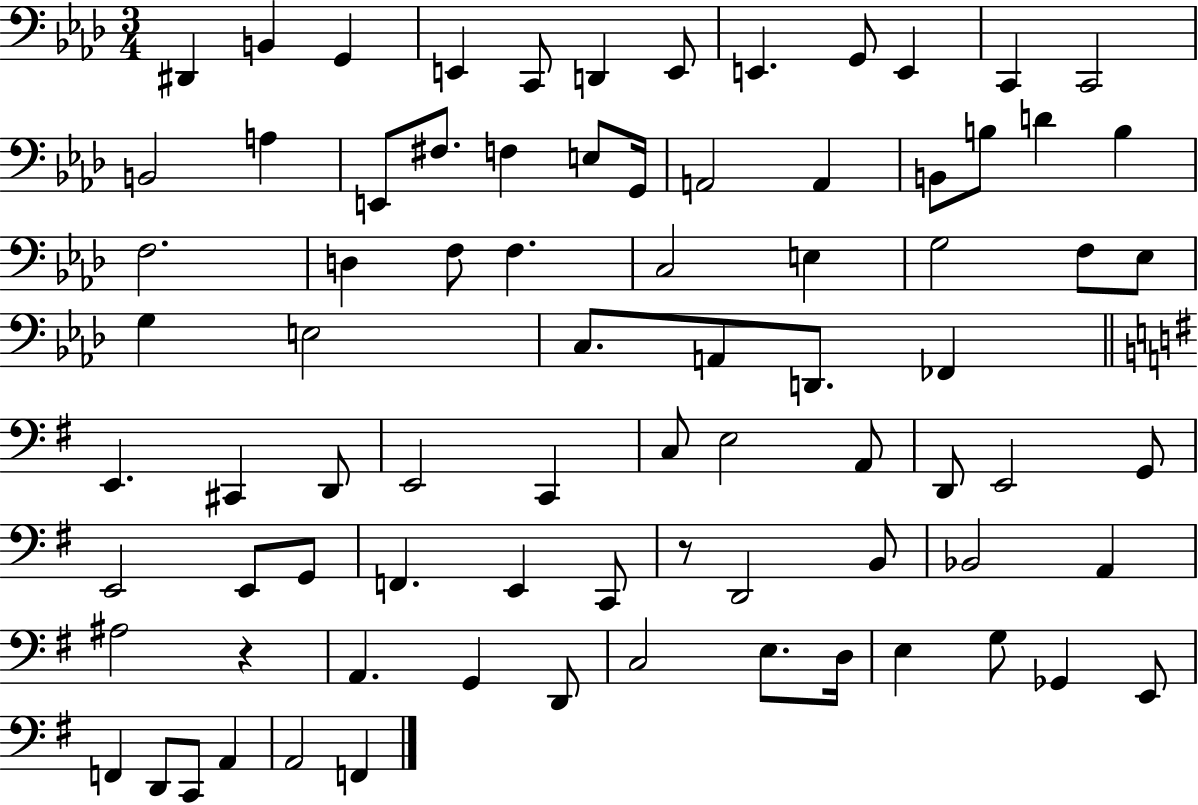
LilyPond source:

{
  \clef bass
  \numericTimeSignature
  \time 3/4
  \key aes \major
  dis,4 b,4 g,4 | e,4 c,8 d,4 e,8 | e,4. g,8 e,4 | c,4 c,2 | \break b,2 a4 | e,8 fis8. f4 e8 g,16 | a,2 a,4 | b,8 b8 d'4 b4 | \break f2. | d4 f8 f4. | c2 e4 | g2 f8 ees8 | \break g4 e2 | c8. a,8 d,8. fes,4 | \bar "||" \break \key g \major e,4. cis,4 d,8 | e,2 c,4 | c8 e2 a,8 | d,8 e,2 g,8 | \break e,2 e,8 g,8 | f,4. e,4 c,8 | r8 d,2 b,8 | bes,2 a,4 | \break ais2 r4 | a,4. g,4 d,8 | c2 e8. d16 | e4 g8 ges,4 e,8 | \break f,4 d,8 c,8 a,4 | a,2 f,4 | \bar "|."
}